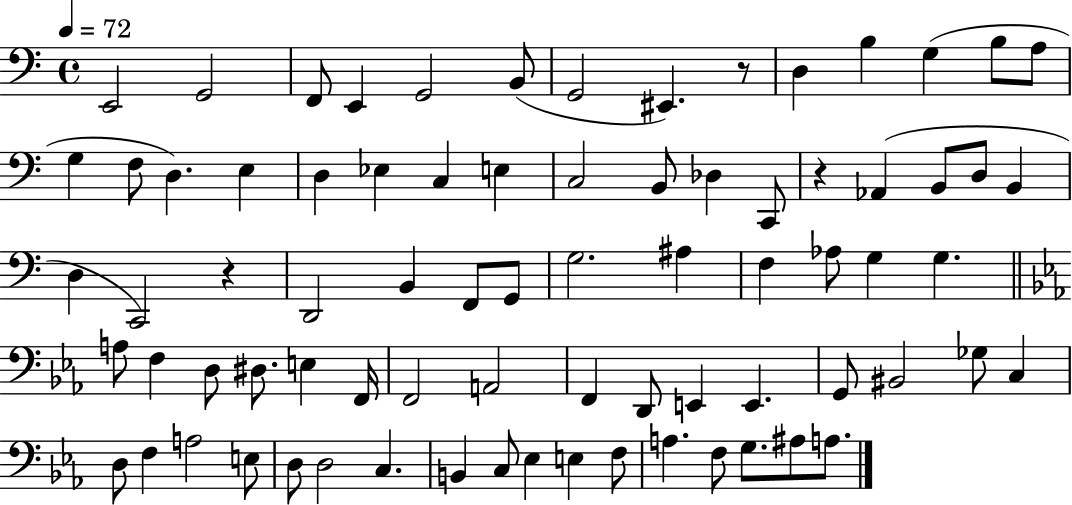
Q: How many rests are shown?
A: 3